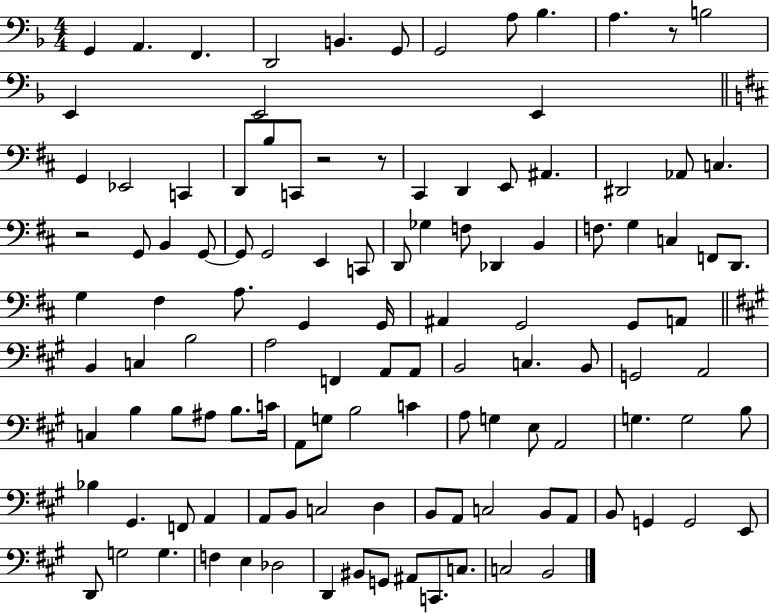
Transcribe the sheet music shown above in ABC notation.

X:1
T:
M:4/4
L:1/8
K:F clef=bass
G,,2 A,,3 F,,3 | D,,4 =B,,3 G,, | G,,4 A, B,3 | A,3 z =B,4 |
E,,2 E,,4 E,,2 ||
K:D clef=bass
G,,2 _E,,4 =C,,2 | D,, B, =C,, z4 z | C,,2 D,,2 E,, ^A,,3 | ^D,,4 _A,, =C,3 |
z4 G,, B,,2 G,,- | G,, G,,4 E,,2 =C,, | D,, _G,2 =F, _D,,2 B,,2 | =F,3/2 G,2 =C,2 =F,, D,,3/2 |
G,2 F,2 A,3/2 G,,2 G,,/2 | ^A,,2 G,,4 G,, =A,, ||
K:A clef=bass
B,,2 =C,2 B,4 | A,4 =F,,2 A,, A,, | B,,4 =C,3 B,, | =G,,4 A,,4 |
=C,2 B,2 B, ^A, B,3/2 =C/2 | A,, =G, B,4 =C2 | A, =G,2 E, A,,4 | =G,3 =G,4 B, |
_B,2 G,,3 =F,, A,,2 | A,, B,, =C,4 D,2 | B,, A,, =C,4 B,, A,, | B,, =G,,2 =G,,4 E,, |
D,, =G,4 =G,3 | =F,2 E,2 _D,4 | D,,2 ^B,, =G,, ^A,, =C,,3/2 =C,3/2 | =C,4 B,,4 |]